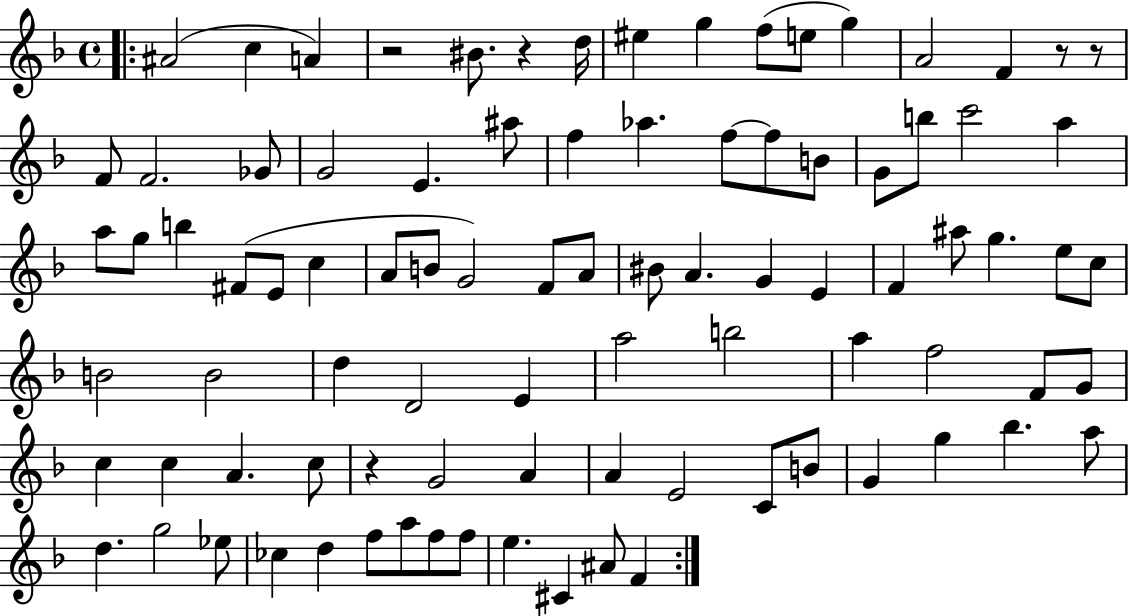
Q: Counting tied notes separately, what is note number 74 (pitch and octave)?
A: G5